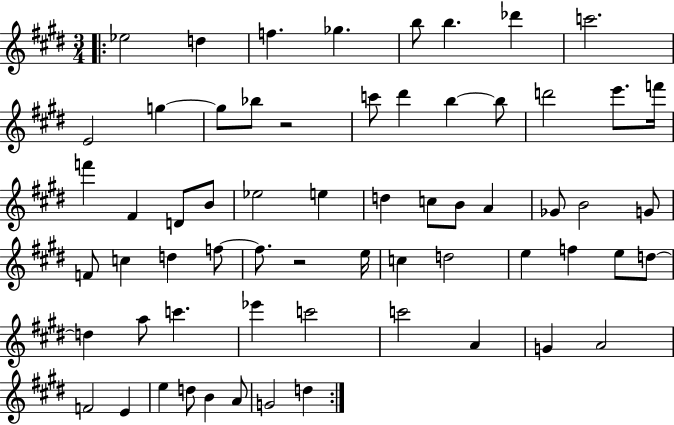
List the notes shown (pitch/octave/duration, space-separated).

Eb5/h D5/q F5/q. Gb5/q. B5/e B5/q. Db6/q C6/h. E4/h G5/q G5/e Bb5/e R/h C6/e D#6/q B5/q B5/e D6/h E6/e. F6/s F6/q F#4/q D4/e B4/e Eb5/h E5/q D5/q C5/e B4/e A4/q Gb4/e B4/h G4/e F4/e C5/q D5/q F5/e F5/e. R/h E5/s C5/q D5/h E5/q F5/q E5/e D5/e D5/q A5/e C6/q. Eb6/q C6/h C6/h A4/q G4/q A4/h F4/h E4/q E5/q D5/e B4/q A4/e G4/h D5/q